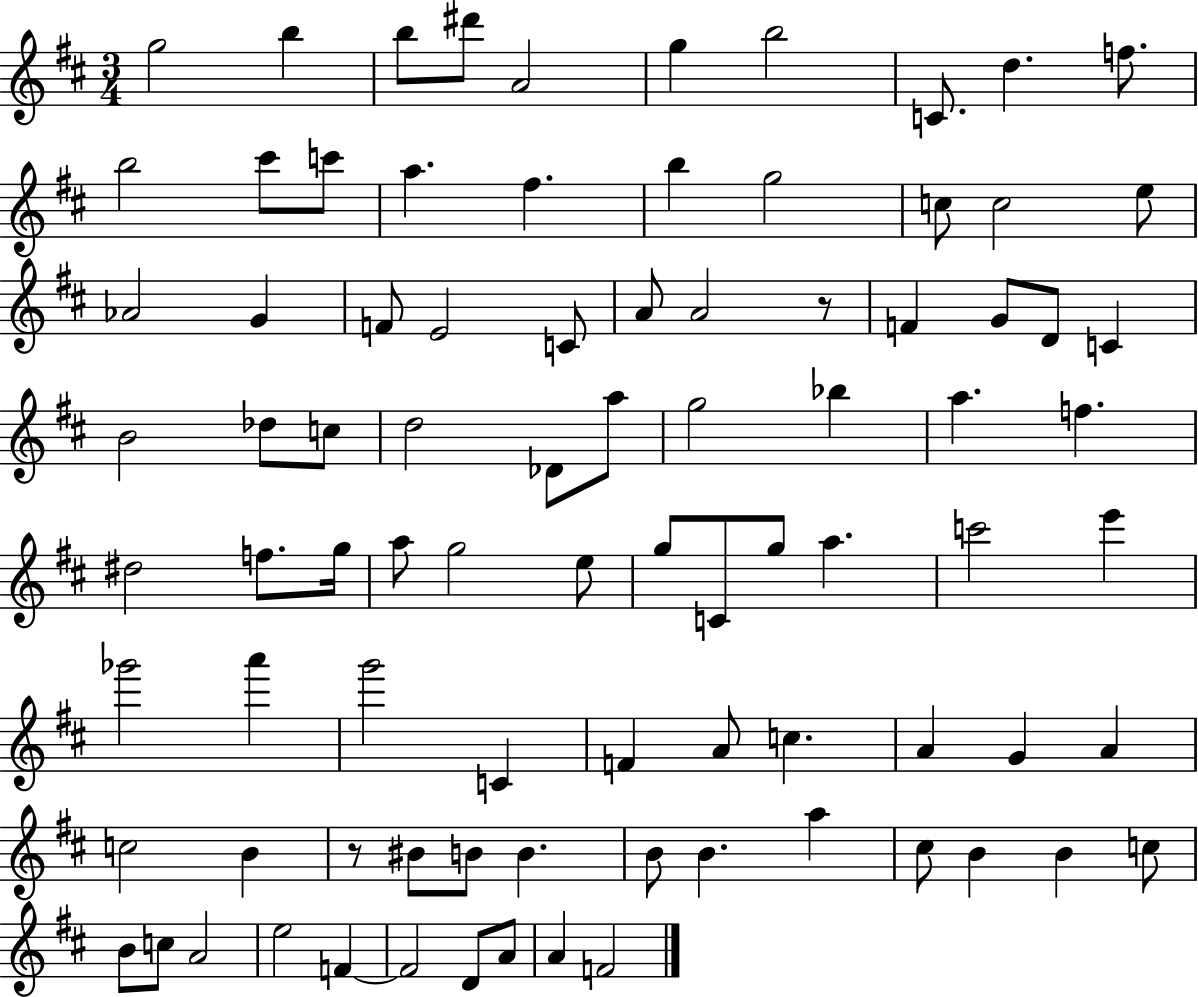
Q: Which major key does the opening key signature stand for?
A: D major